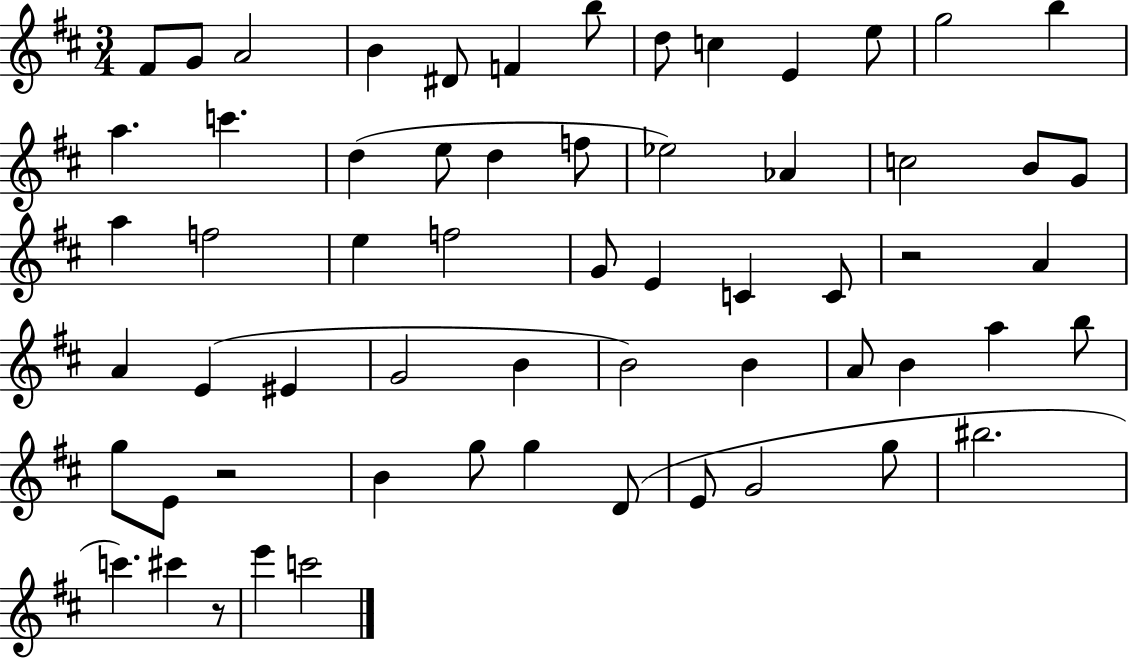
F#4/e G4/e A4/h B4/q D#4/e F4/q B5/e D5/e C5/q E4/q E5/e G5/h B5/q A5/q. C6/q. D5/q E5/e D5/q F5/e Eb5/h Ab4/q C5/h B4/e G4/e A5/q F5/h E5/q F5/h G4/e E4/q C4/q C4/e R/h A4/q A4/q E4/q E#4/q G4/h B4/q B4/h B4/q A4/e B4/q A5/q B5/e G5/e E4/e R/h B4/q G5/e G5/q D4/e E4/e G4/h G5/e B#5/h. C6/q. C#6/q R/e E6/q C6/h